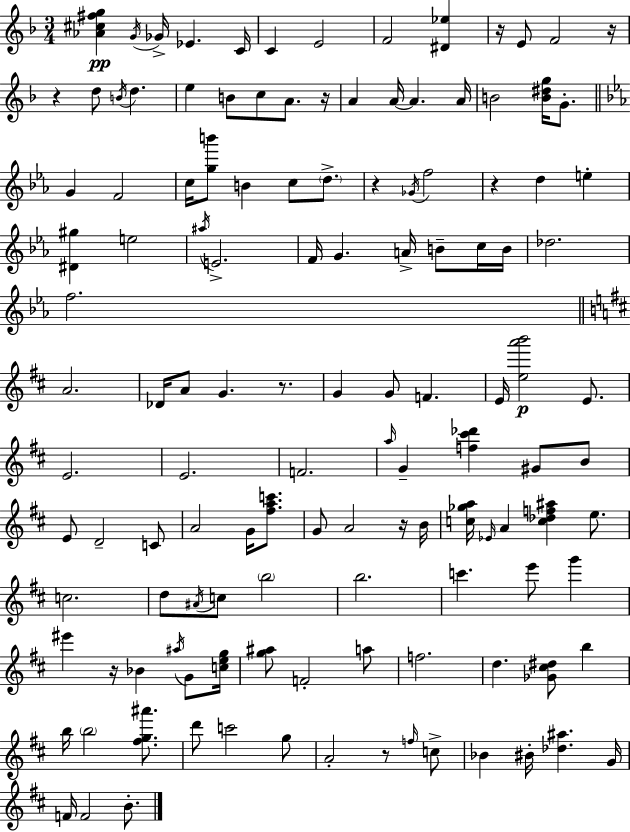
[Ab4,C#5,F#5,G5]/q {G4/s} Gb4/s Eb4/q. C4/s C4/q E4/h F4/h [D#4,Eb5]/q R/s E4/e F4/h R/s R/q D5/e {B4/s} D5/q. E5/q B4/e C5/e A4/e. R/s A4/q A4/s A4/q. A4/s B4/h [B4,D#5,G5]/s G4/e. G4/q F4/h C5/s [G5,B6]/e B4/q C5/e D5/e. R/q {Gb4/s} F5/h R/q D5/q E5/q [D#4,G#5]/q E5/h {A#5/s} E4/h. F4/s G4/q. A4/s B4/e C5/s B4/s Db5/h. F5/h. A4/h. Db4/s A4/e G4/q. R/e. G4/q G4/e F4/q. E4/s [E5,A6,B6]/h E4/e. E4/h. E4/h. F4/h. {A5/s} G4/q [F5,C#6,Db6]/q G#4/e B4/e E4/e D4/h C4/e A4/h G4/s [F#5,A5,C6]/e. G4/e A4/h R/s B4/s [C5,Gb5,A5]/s {Eb4/s} A4/q [C5,Db5,F5,A#5]/q E5/e. C5/h. D5/e {A#4/s} C5/e B5/h B5/h. C6/q. E6/e G6/q E#6/q R/s Bb4/q {A#5/s} G4/e [C5,E5,G5]/s [G5,A#5]/e F4/h A5/e F5/h. D5/q. [Gb4,C#5,D#5]/e B5/q B5/s B5/h [F#5,G5,A#6]/e. D6/e C6/h G5/e A4/h R/e {F5/s} C5/e Bb4/q B#4/s [Db5,A#5]/q. G4/s F4/s F4/h B4/e.